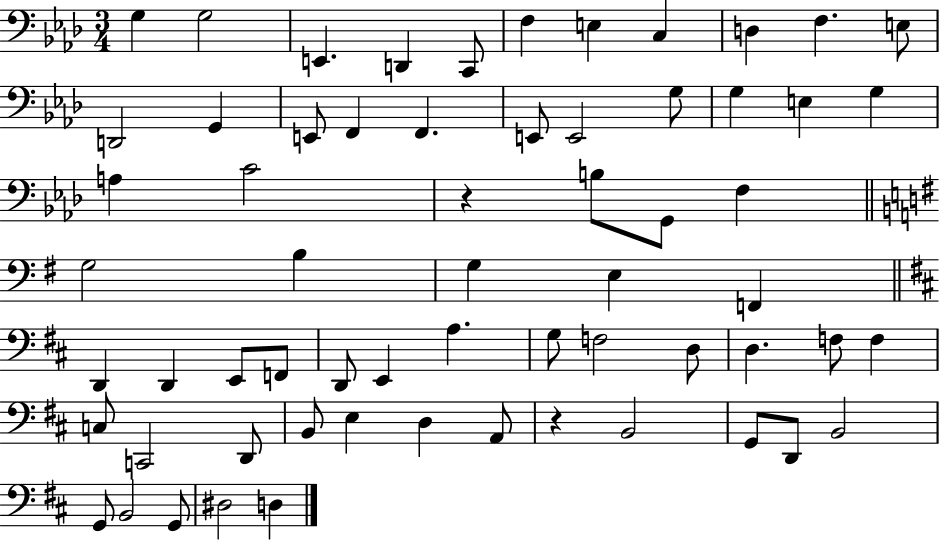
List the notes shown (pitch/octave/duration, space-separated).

G3/q G3/h E2/q. D2/q C2/e F3/q E3/q C3/q D3/q F3/q. E3/e D2/h G2/q E2/e F2/q F2/q. E2/e E2/h G3/e G3/q E3/q G3/q A3/q C4/h R/q B3/e G2/e F3/q G3/h B3/q G3/q E3/q F2/q D2/q D2/q E2/e F2/e D2/e E2/q A3/q. G3/e F3/h D3/e D3/q. F3/e F3/q C3/e C2/h D2/e B2/e E3/q D3/q A2/e R/q B2/h G2/e D2/e B2/h G2/e B2/h G2/e D#3/h D3/q